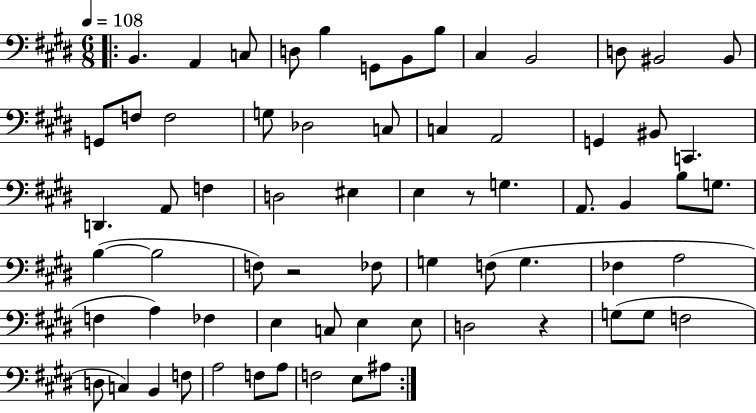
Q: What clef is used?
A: bass